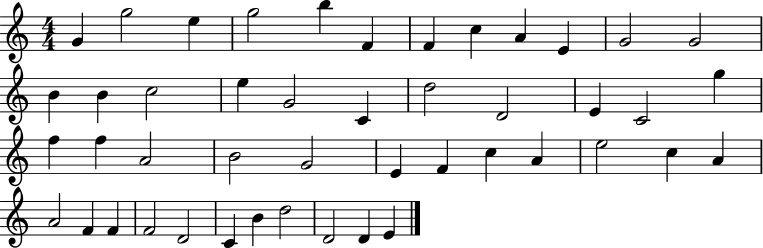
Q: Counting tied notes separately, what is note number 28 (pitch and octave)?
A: G4